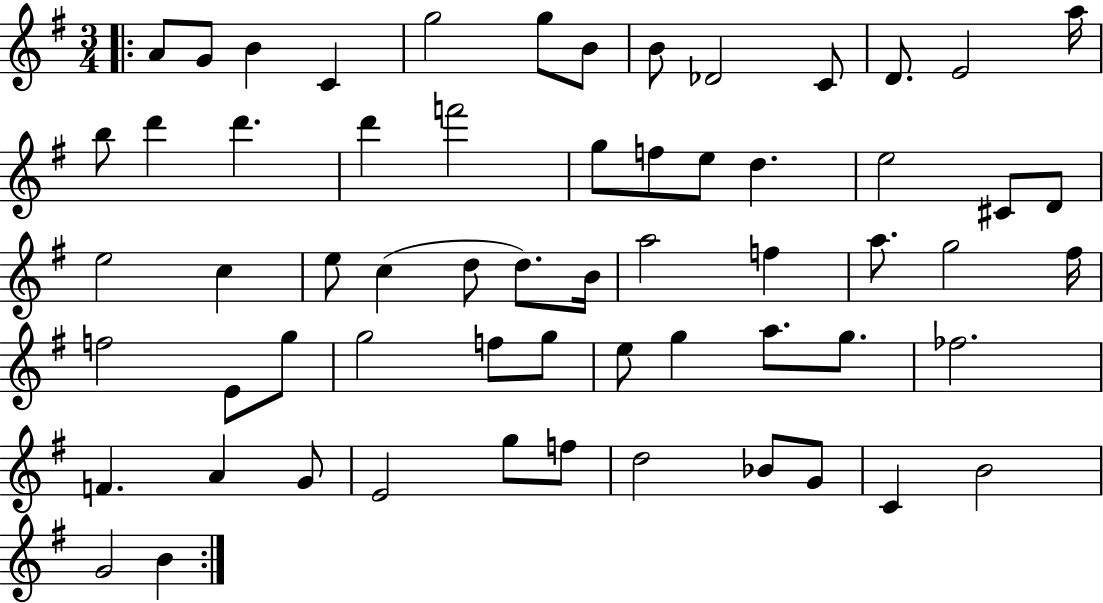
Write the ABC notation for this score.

X:1
T:
M:3/4
L:1/8
K:G
|: A G B2 C2 | g4 g B | B _D4 C | D3/2 E4 a/2 |
b d'2 d'3 | d'2 =f'4 | g =f e d3 | e4 ^C D |
e4 c2 | e (c2 d d3/2) B/2 | a4 =f2 | a3/2 g4 f/2 |
=f4 E g | g4 =f g | e g2 a3/2 g3/2 | _f6 |
=F3 A2 G | E4 g =f | d4 _B G | C2 B4 |
G4 B2 :|